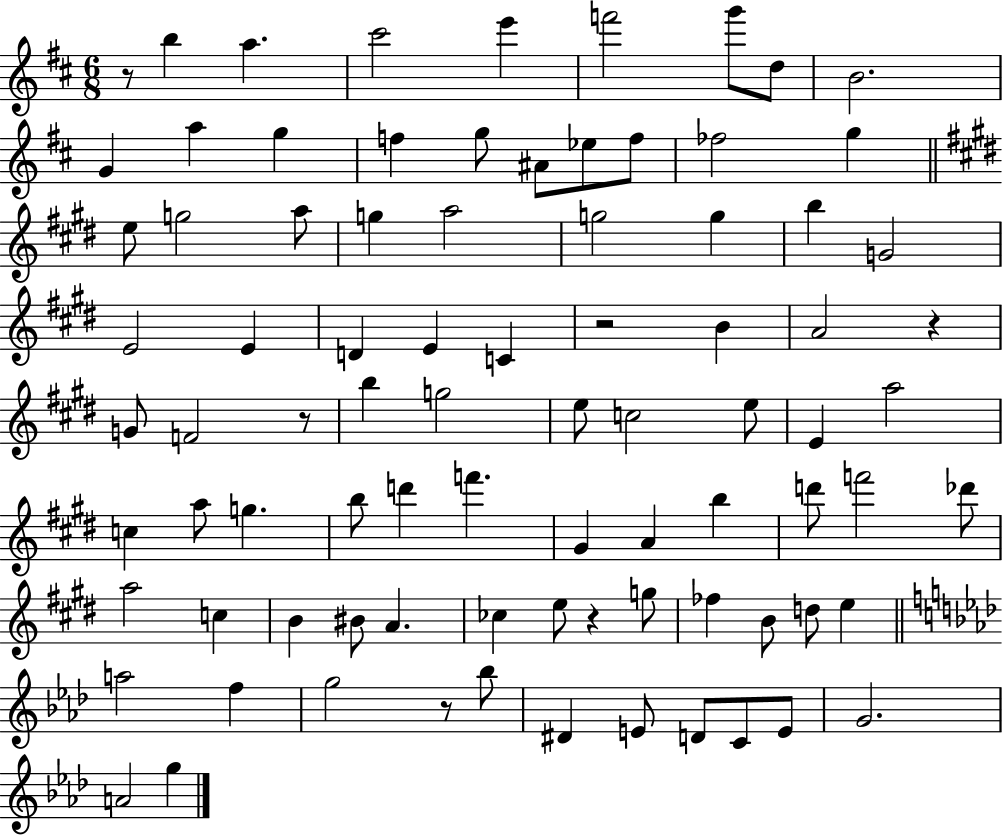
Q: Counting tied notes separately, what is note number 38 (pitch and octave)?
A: G5